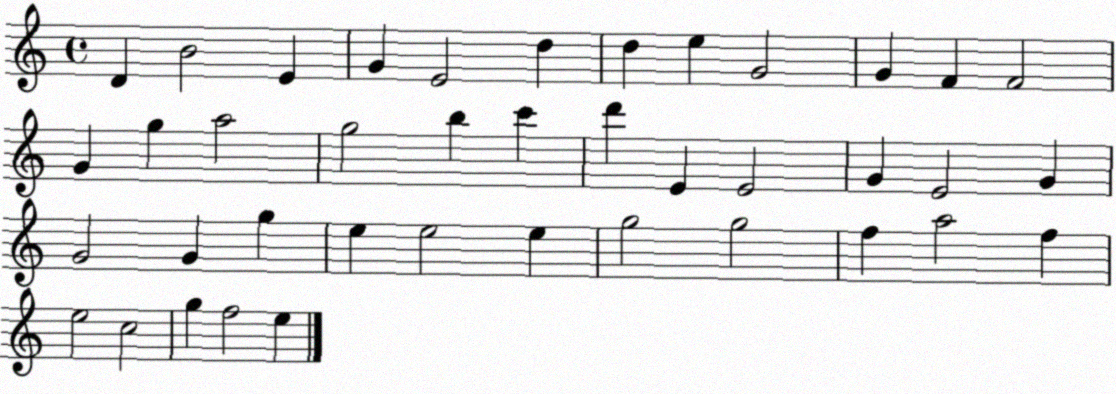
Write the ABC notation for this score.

X:1
T:
M:C
L:1/8
K:C
D2 B4 E2 | G2 E4 d2 | d2 e2 G4 | G2 F2 F4 |
G2 g2 a4 | g4 b2 c'2 | d'2 E2 E4 | G2 E4 G2 |
G4 G2 g2 | e2 e4 e2 | g4 g4 | f2 a4 f2 |
e4 c4 | g2 f4 e2 |]